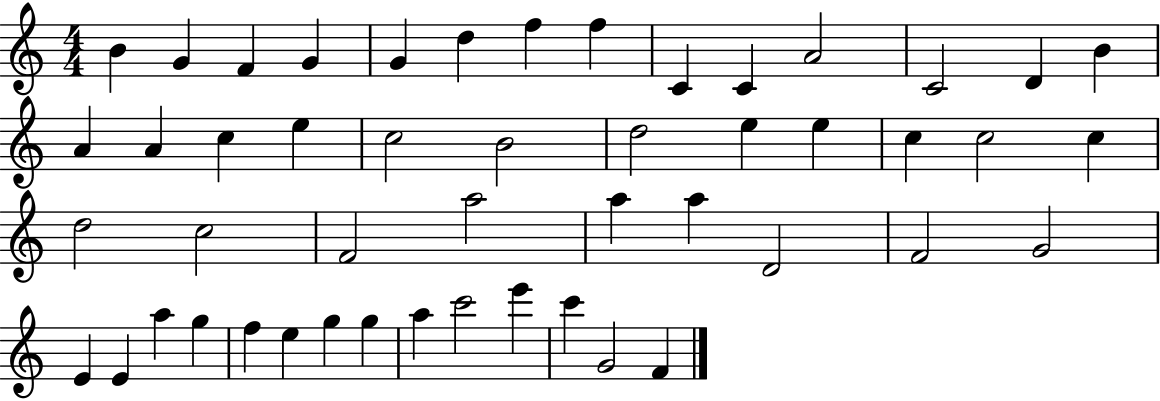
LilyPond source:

{
  \clef treble
  \numericTimeSignature
  \time 4/4
  \key c \major
  b'4 g'4 f'4 g'4 | g'4 d''4 f''4 f''4 | c'4 c'4 a'2 | c'2 d'4 b'4 | \break a'4 a'4 c''4 e''4 | c''2 b'2 | d''2 e''4 e''4 | c''4 c''2 c''4 | \break d''2 c''2 | f'2 a''2 | a''4 a''4 d'2 | f'2 g'2 | \break e'4 e'4 a''4 g''4 | f''4 e''4 g''4 g''4 | a''4 c'''2 e'''4 | c'''4 g'2 f'4 | \break \bar "|."
}